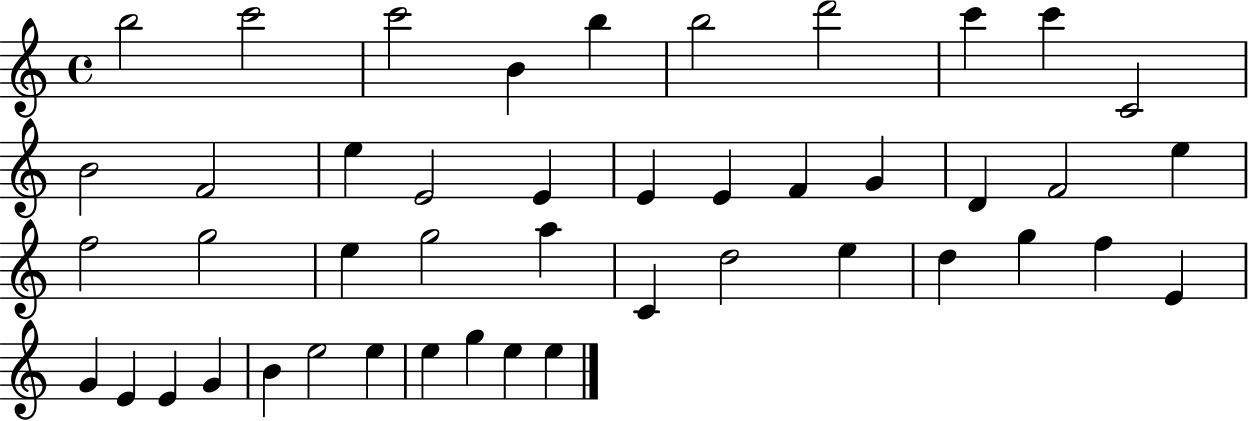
B5/h C6/h C6/h B4/q B5/q B5/h D6/h C6/q C6/q C4/h B4/h F4/h E5/q E4/h E4/q E4/q E4/q F4/q G4/q D4/q F4/h E5/q F5/h G5/h E5/q G5/h A5/q C4/q D5/h E5/q D5/q G5/q F5/q E4/q G4/q E4/q E4/q G4/q B4/q E5/h E5/q E5/q G5/q E5/q E5/q